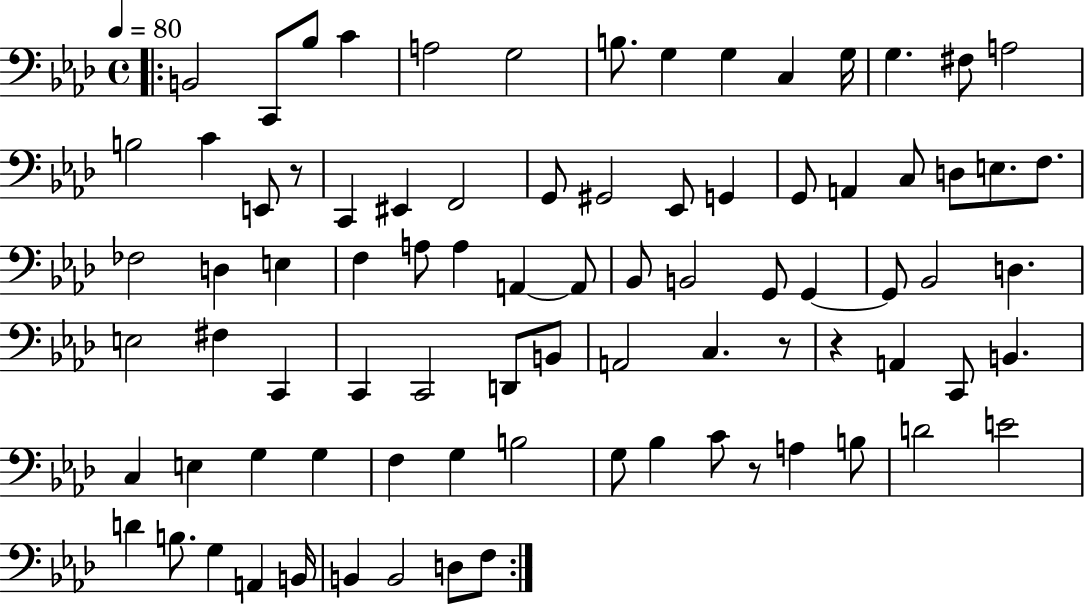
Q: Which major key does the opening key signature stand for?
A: Ab major